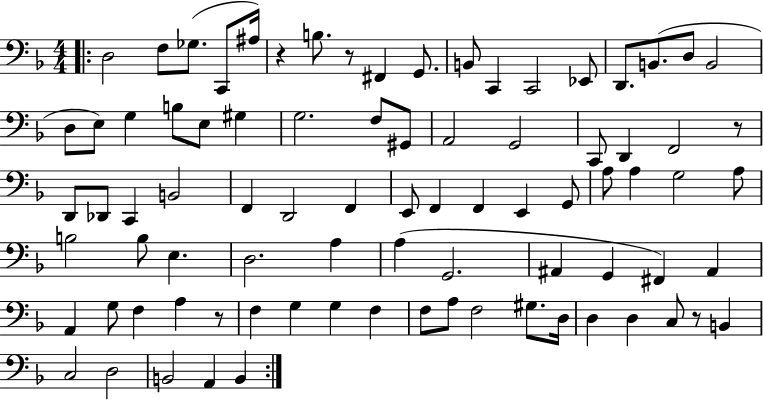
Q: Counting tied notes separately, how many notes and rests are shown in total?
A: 84